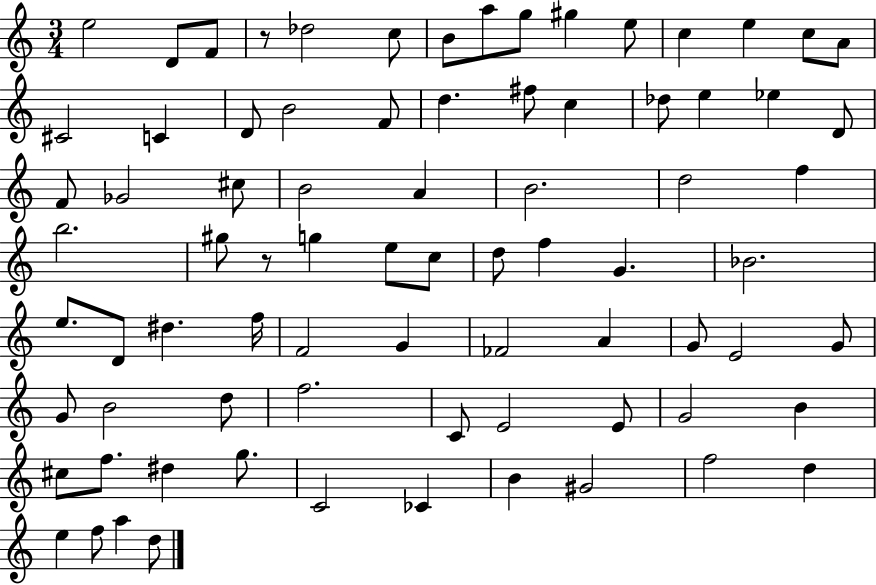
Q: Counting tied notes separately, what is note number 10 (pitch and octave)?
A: E5